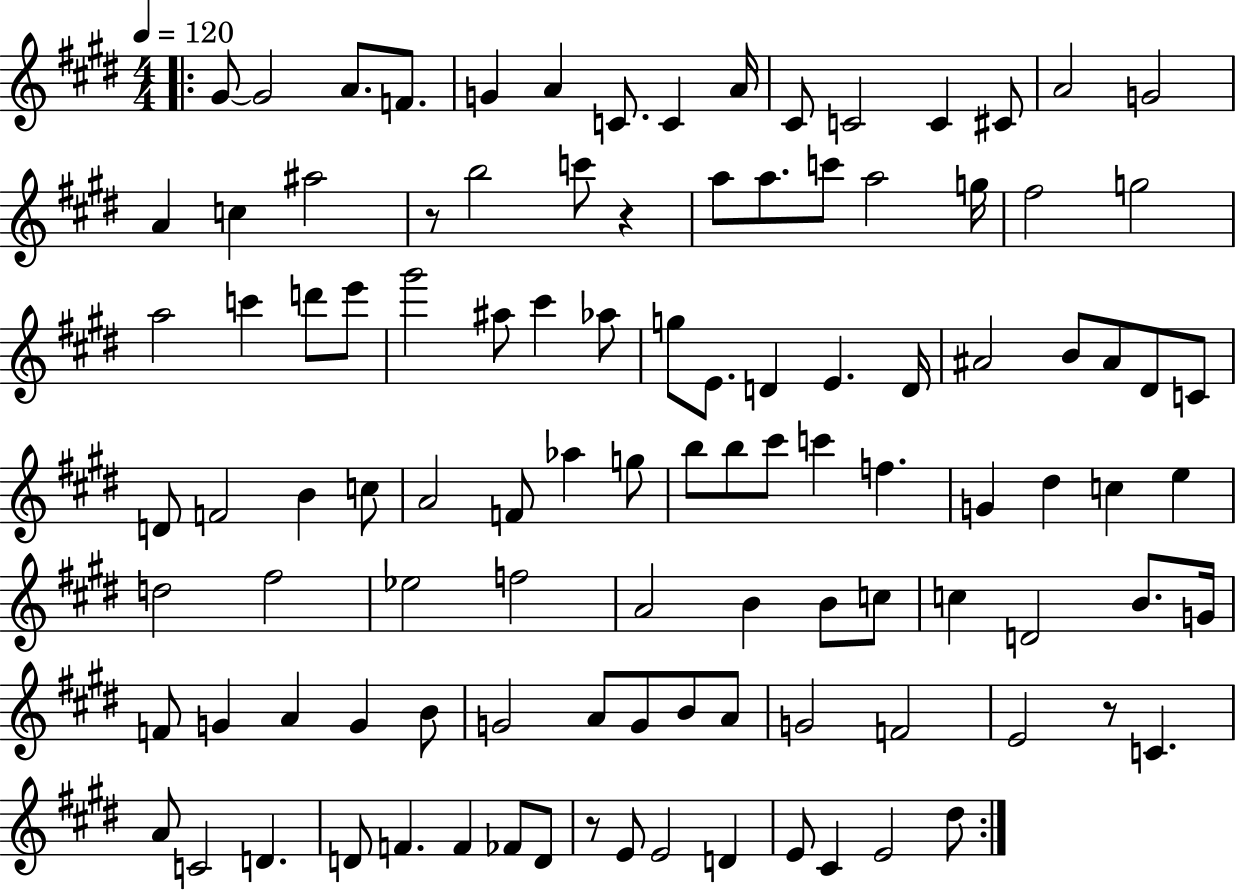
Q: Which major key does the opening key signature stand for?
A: E major